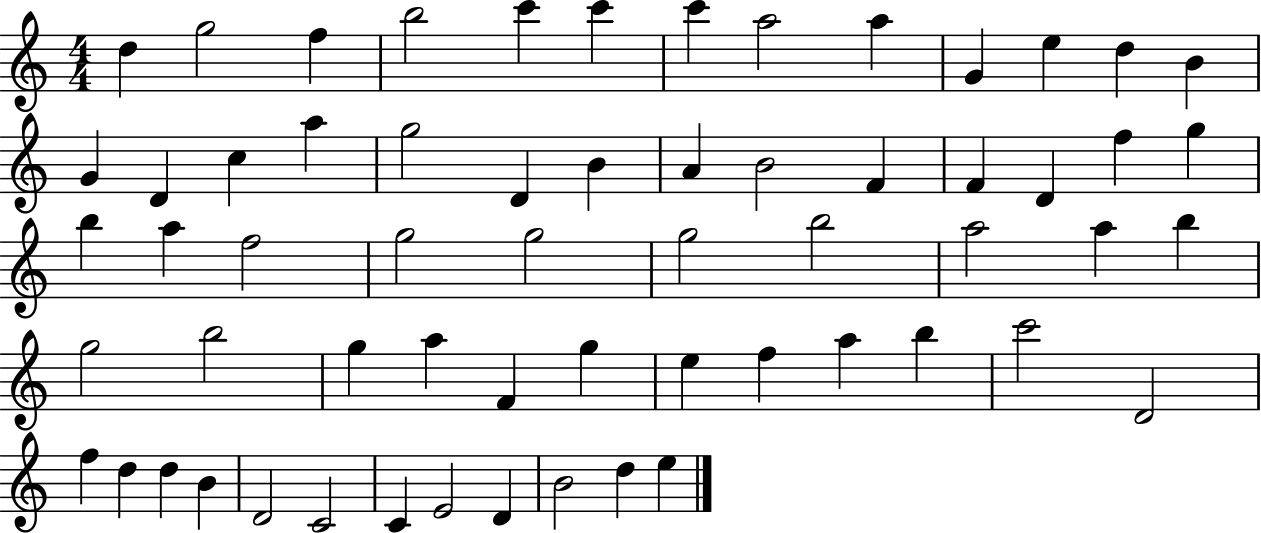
D5/q G5/h F5/q B5/h C6/q C6/q C6/q A5/h A5/q G4/q E5/q D5/q B4/q G4/q D4/q C5/q A5/q G5/h D4/q B4/q A4/q B4/h F4/q F4/q D4/q F5/q G5/q B5/q A5/q F5/h G5/h G5/h G5/h B5/h A5/h A5/q B5/q G5/h B5/h G5/q A5/q F4/q G5/q E5/q F5/q A5/q B5/q C6/h D4/h F5/q D5/q D5/q B4/q D4/h C4/h C4/q E4/h D4/q B4/h D5/q E5/q